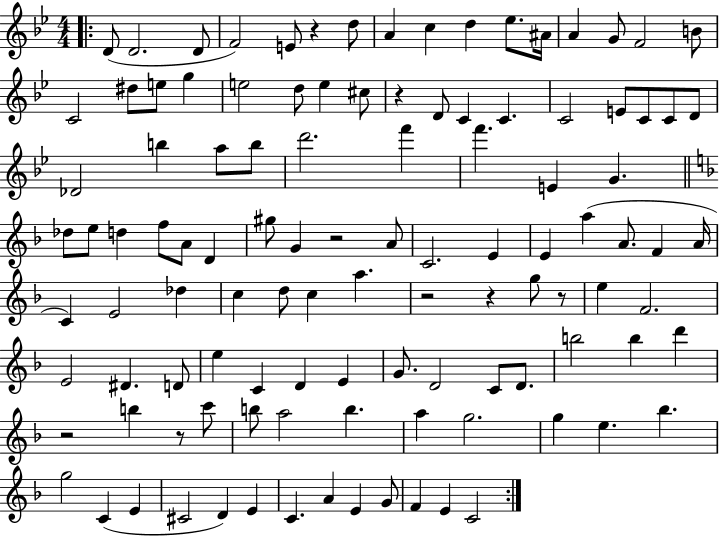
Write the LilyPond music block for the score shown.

{
  \clef treble
  \numericTimeSignature
  \time 4/4
  \key bes \major
  \repeat volta 2 { \bar ".|:" d'8( d'2. d'8 | f'2) e'8 r4 d''8 | a'4 c''4 d''4 ees''8. ais'16 | a'4 g'8 f'2 b'8 | \break c'2 dis''8 e''8 g''4 | e''2 d''8 e''4 cis''8 | r4 d'8 c'4 c'4. | c'2 e'8 c'8 c'8 d'8 | \break des'2 b''4 a''8 b''8 | d'''2. f'''4 | f'''4. e'4 g'4. | \bar "||" \break \key f \major des''8 e''8 d''4 f''8 a'8 d'4 | gis''8 g'4 r2 a'8 | c'2. e'4 | e'4 a''4( a'8. f'4 a'16 | \break c'4) e'2 des''4 | c''4 d''8 c''4 a''4. | r2 r4 g''8 r8 | e''4 f'2. | \break e'2 dis'4. d'8 | e''4 c'4 d'4 e'4 | g'8. d'2 c'8 d'8. | b''2 b''4 d'''4 | \break r2 b''4 r8 c'''8 | b''8 a''2 b''4. | a''4 g''2. | g''4 e''4. bes''4. | \break g''2 c'4( e'4 | cis'2 d'4) e'4 | c'4. a'4 e'4 g'8 | f'4 e'4 c'2 | \break }
}